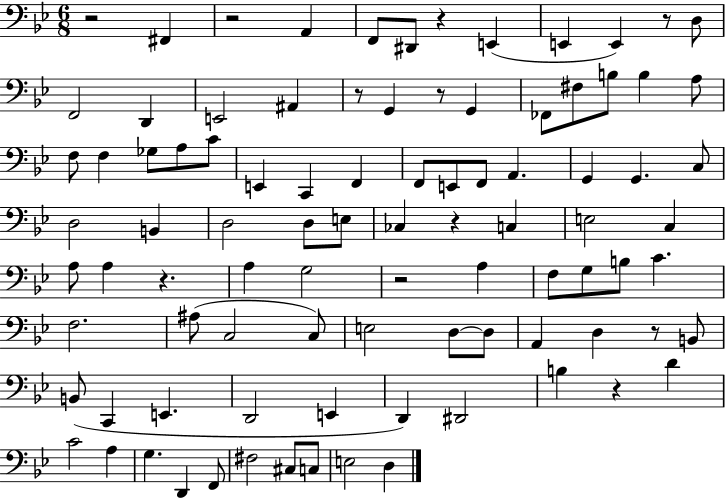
R/h F#2/q R/h A2/q F2/e D#2/e R/q E2/q E2/q E2/q R/e D3/e F2/h D2/q E2/h A#2/q R/e G2/q R/e G2/q Fb2/e F#3/e B3/e B3/q A3/e F3/e F3/q Gb3/e A3/e C4/e E2/q C2/q F2/q F2/e E2/e F2/e A2/q. G2/q G2/q. C3/e D3/h B2/q D3/h D3/e E3/e Cb3/q R/q C3/q E3/h C3/q A3/e A3/q R/q. A3/q G3/h R/h A3/q F3/e G3/e B3/e C4/q. F3/h. A#3/e C3/h C3/e E3/h D3/e D3/e A2/q D3/q R/e B2/e B2/e C2/q E2/q. D2/h E2/q D2/q D#2/h B3/q R/q D4/q C4/h A3/q G3/q. D2/q F2/e F#3/h C#3/e C3/e E3/h D3/q